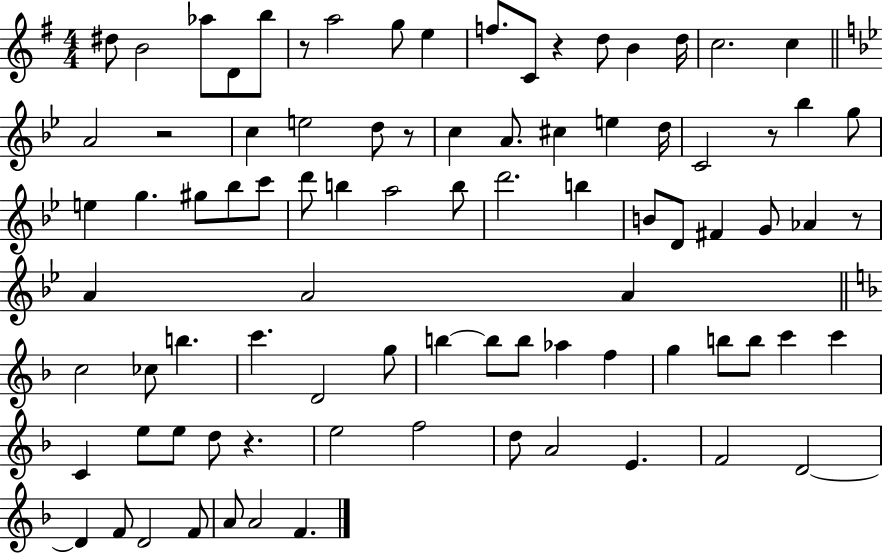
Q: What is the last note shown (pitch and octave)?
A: F4